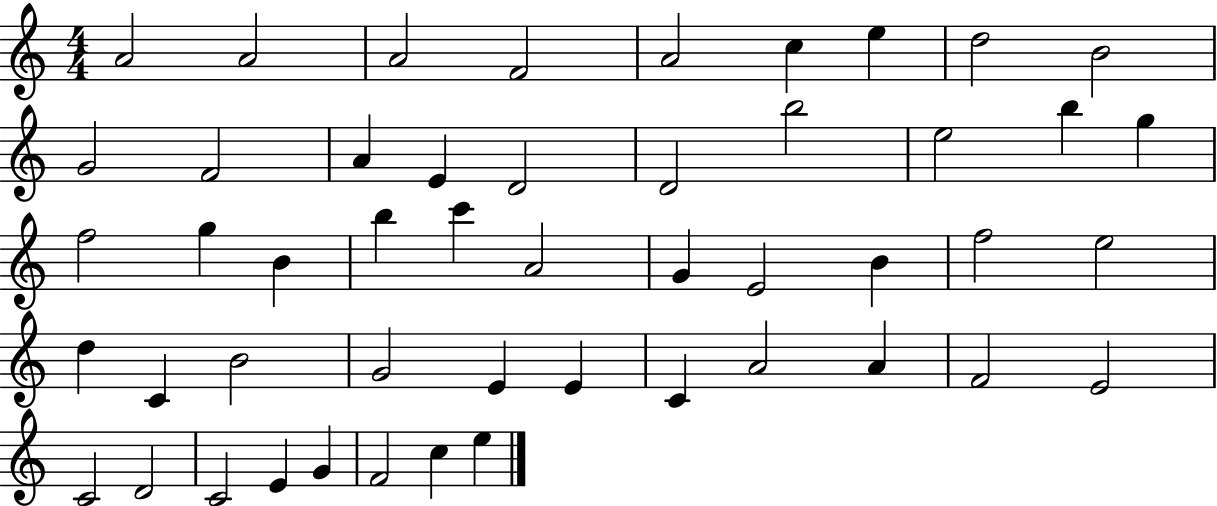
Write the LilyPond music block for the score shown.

{
  \clef treble
  \numericTimeSignature
  \time 4/4
  \key c \major
  a'2 a'2 | a'2 f'2 | a'2 c''4 e''4 | d''2 b'2 | \break g'2 f'2 | a'4 e'4 d'2 | d'2 b''2 | e''2 b''4 g''4 | \break f''2 g''4 b'4 | b''4 c'''4 a'2 | g'4 e'2 b'4 | f''2 e''2 | \break d''4 c'4 b'2 | g'2 e'4 e'4 | c'4 a'2 a'4 | f'2 e'2 | \break c'2 d'2 | c'2 e'4 g'4 | f'2 c''4 e''4 | \bar "|."
}